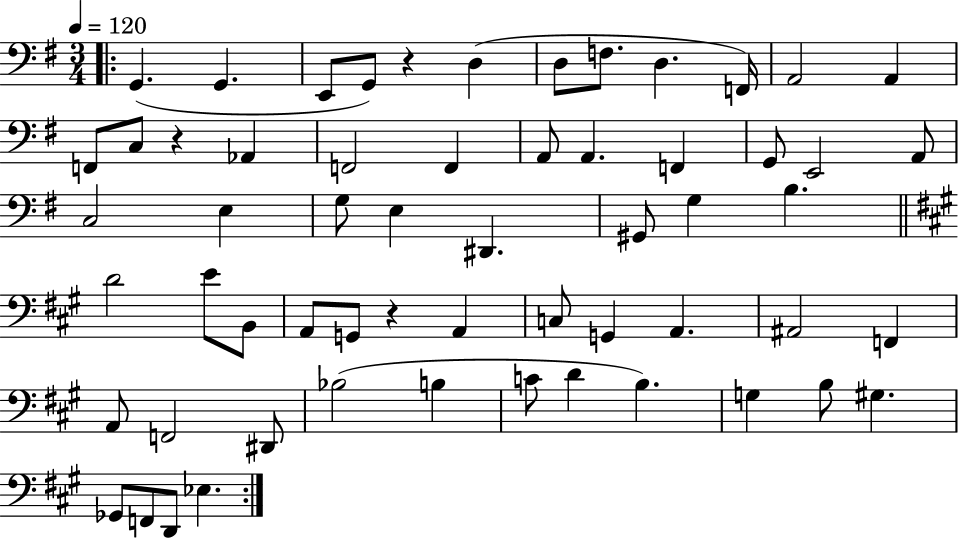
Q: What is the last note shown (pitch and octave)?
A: Eb3